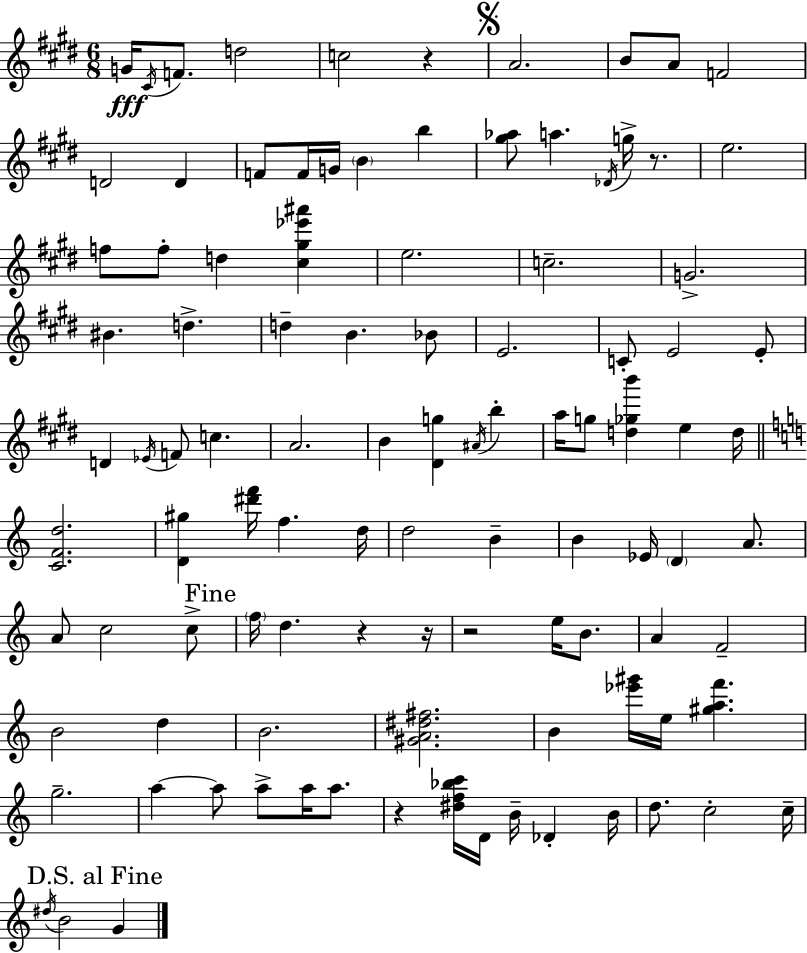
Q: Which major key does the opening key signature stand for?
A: E major